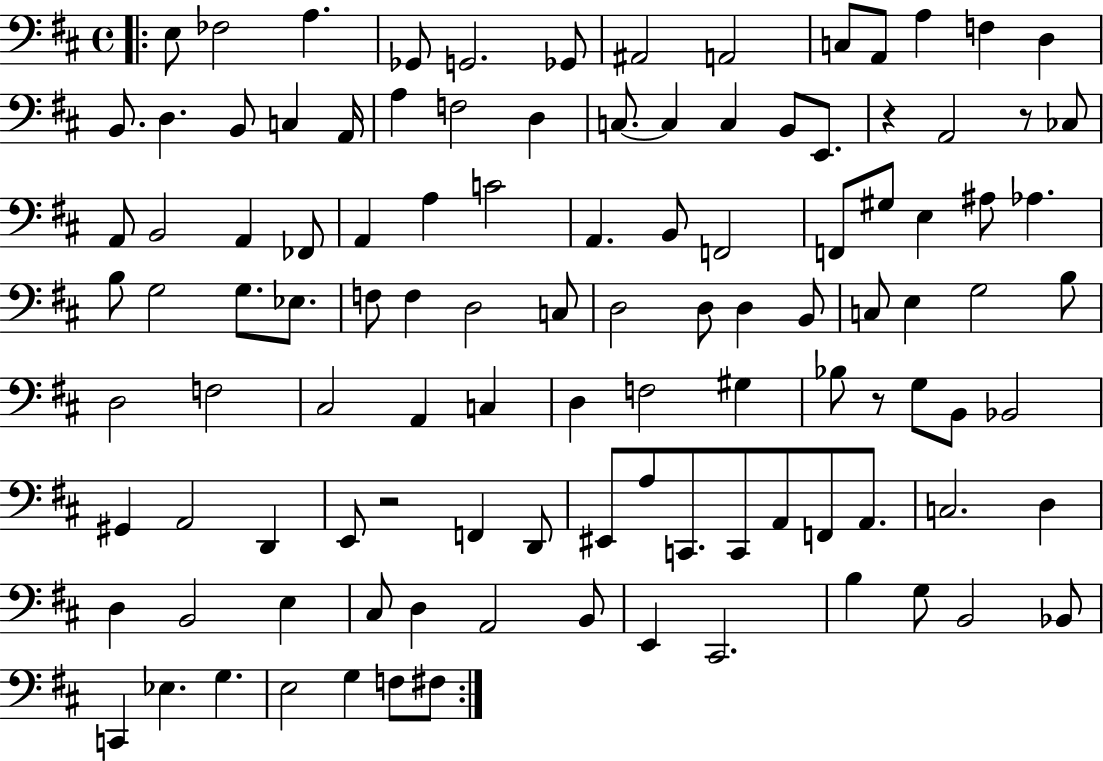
X:1
T:
M:C
L:1/8
K:D clef=bass
|: E, _F,4 A,3 | _G,, =G,,6 _G,, | ^A,,4 =A,,4 | =C, A,, A,2 =F,2 D,2 |
B,,3/2 D,3 B,, =C,2 A,,/2 | A,2 =F,4 D,2 | =C,3/2- =C,2 =C,2 B,, E,,3/2 | z2 A,,4 z _C, |
A,, B,,4 A,,2 _F,, | A,,2 A,2 =C4 | A,,3 B,, =F,,4 | =F,, ^G, E,2 ^A, _A,3 |
B, G,4 G,3/2 _E,3/2 | =F, =F,2 D,4 =C, | D,4 D, D,2 B,, | =C, E,2 G,4 B, |
D,4 =F,4 | C,4 A,,2 =C,2 | D,2 =F,4 ^G,2 | _B, z G, =B,, _B,,4 |
^G,,2 A,,4 D,,2 | E,, z4 =F,,2 D,, | ^E,, A, =C,,3/2 =C,, A,, =F,, A,,3/2 | =C,6 D,2 |
D,2 B,,4 E,2 | C, D,2 A,,4 B,, | E,,2 C,,6 | B,2 G, B,,4 _B,, |
=C,,2 _E,3 G,3 | E,4 G,2 =F, ^F, :|